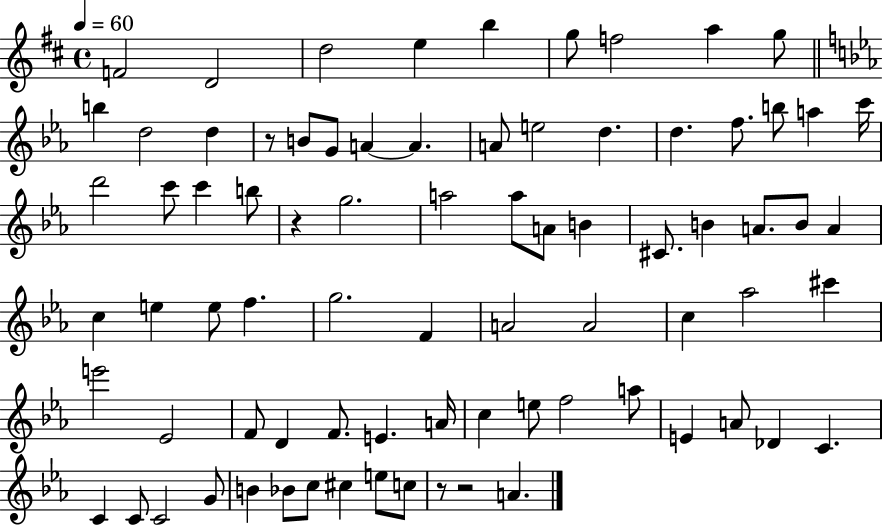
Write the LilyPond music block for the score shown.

{
  \clef treble
  \time 4/4
  \defaultTimeSignature
  \key d \major
  \tempo 4 = 60
  f'2 d'2 | d''2 e''4 b''4 | g''8 f''2 a''4 g''8 | \bar "||" \break \key ees \major b''4 d''2 d''4 | r8 b'8 g'8 a'4~ a'4. | a'8 e''2 d''4. | d''4. f''8. b''8 a''4 c'''16 | \break d'''2 c'''8 c'''4 b''8 | r4 g''2. | a''2 a''8 a'8 b'4 | cis'8. b'4 a'8. b'8 a'4 | \break c''4 e''4 e''8 f''4. | g''2. f'4 | a'2 a'2 | c''4 aes''2 cis'''4 | \break e'''2 ees'2 | f'8 d'4 f'8. e'4. a'16 | c''4 e''8 f''2 a''8 | e'4 a'8 des'4 c'4. | \break c'4 c'8 c'2 g'8 | b'4 bes'8 c''8 cis''4 e''8 c''8 | r8 r2 a'4. | \bar "|."
}